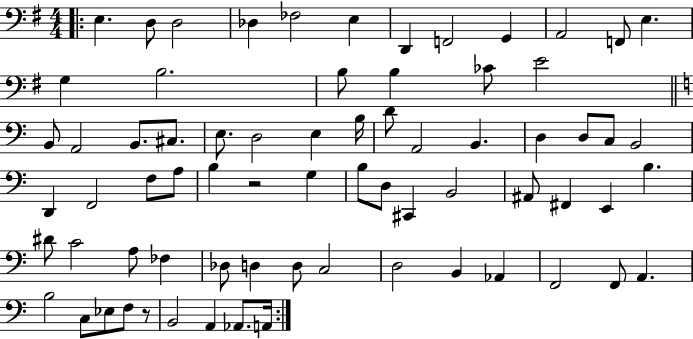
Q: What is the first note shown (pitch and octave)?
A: E3